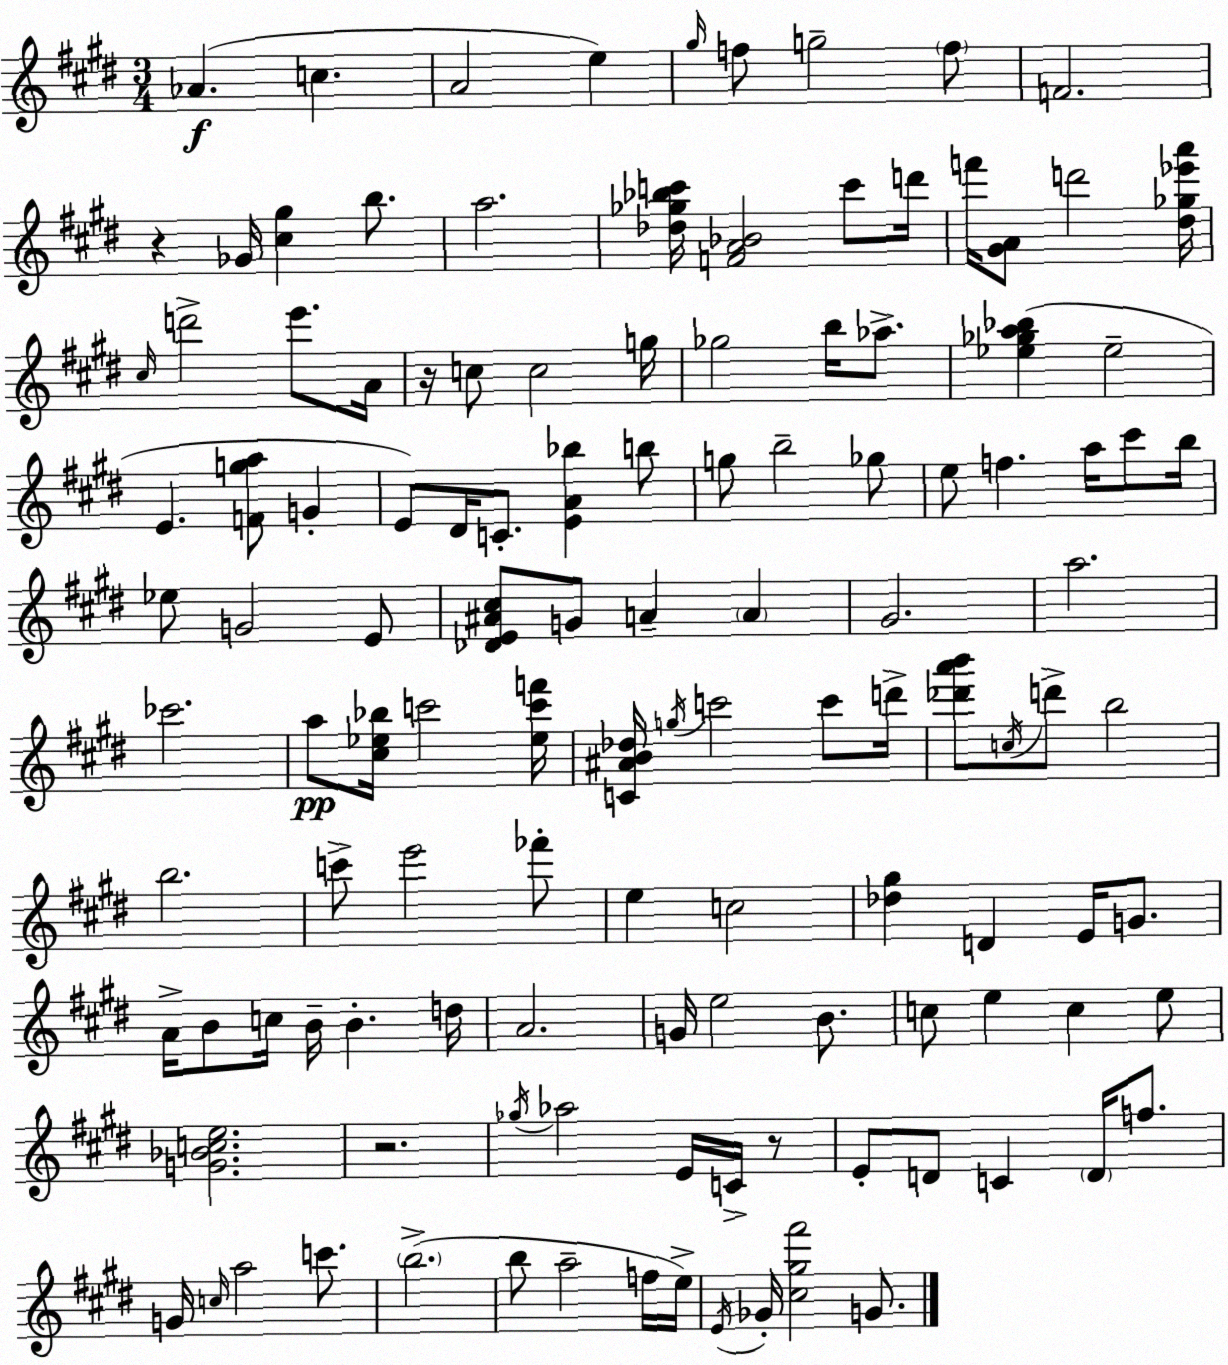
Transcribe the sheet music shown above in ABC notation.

X:1
T:
M:3/4
L:1/8
K:E
(!f!_A3 =c3 | A4 e2) | {g/2} =f !tenuto!=g4 =f | =F6 |
z2 _G/2 [c^g]2 b3/2 | a6 | [_d_g_b=c']/2 [=FA_B]4 =c' =d'/2 | =f'/2 [GA] =d'4 [^d_g_e'a']/2 |
{c/2} !accent!=d'4 e'3/2 A/2 | z/2 =c =c4 =g/2 | _g4 b/2 !accent!_a3/2 | ([_e_ga_b]2 !tenuto!_e4 |
E3 [=F=ga] .=G2 | E) D/2 .=C3/2 [EA_b]2 =b | =g !tenuto!b4 _g | e =f3 a/2 c' b/2 |
_e =G4 =E | [_DE^Ac] =G !tenuto!=A2 =A2 | G6 | a6 |
_c'6 | !pp!a [c_e_b]/2 =c'4 [_e=c'=f']/2 | [=C^AB_d]/2 {/=g/2} =c'4 =c' !accent!=d'/2 | [_d'a'b'] {/=c/2} !accent!=d' b4 |
b6 | !accent!=c' e'4 ._f' | e2 =c4 | [_dg]2 =D2 E/2 =G3/2 |
!accent!A/2 B =c/2 !tenuto!B/2 .B3 =d/2 | A6 | =G/2 e4 B3/2 | =c e2 =c2 e |
[=G_B=ce]6 | z6 | {/_g/2} _a4 E/2 !accent!=C/2 z | .E =D =C2 =D/2 =f3/2 |
=G/2 {=c/2} a4 =c'3/2 | (!accent!b6 | b !tenuto!a4 =f/2 !accent!e/2) | {/E/2} ._G/2 [c^gf']4 =G3/2 |]